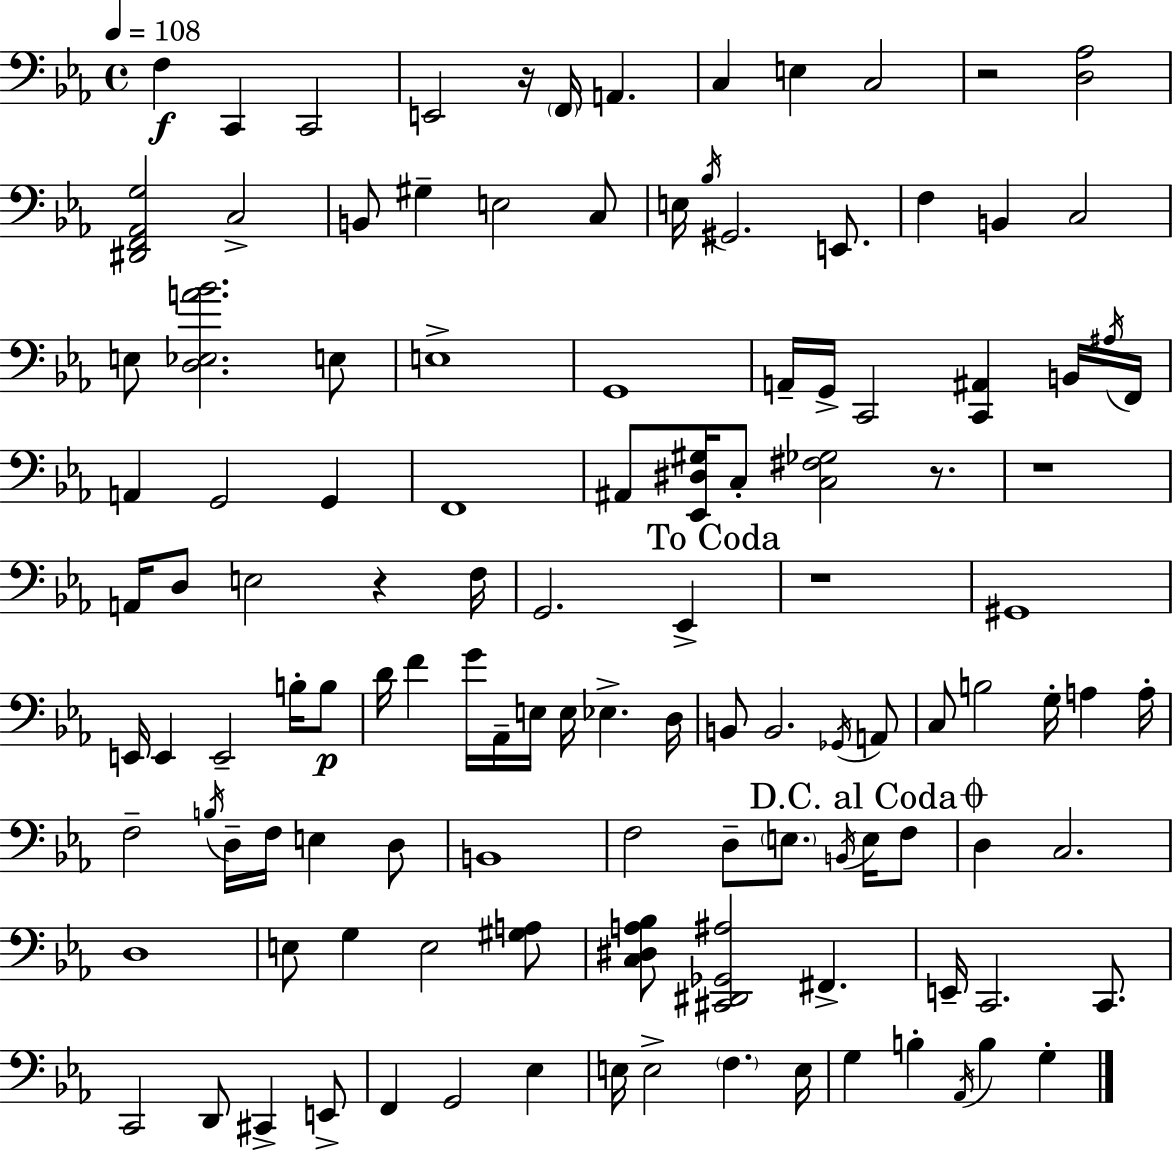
{
  \clef bass
  \time 4/4
  \defaultTimeSignature
  \key c \minor
  \tempo 4 = 108
  f4\f c,4 c,2 | e,2 r16 \parenthesize f,16 a,4. | c4 e4 c2 | r2 <d aes>2 | \break <dis, f, aes, g>2 c2-> | b,8 gis4-- e2 c8 | e16 \acciaccatura { bes16 } gis,2. e,8. | f4 b,4 c2 | \break e8 <d ees a' bes'>2. e8 | e1-> | g,1 | a,16-- g,16-> c,2 <c, ais,>4 b,16 \acciaccatura { ais16 } f,16 | \break a,4 g,2 g,4 | f,1 | ais,8 <ees, dis gis>16 c8-. <c fis ges>2 r8. | r1 | \break a,16 d8 e2 r4 f16 | g,2. ees,4-> | \once \override Score.RehearsalMark.break-visibility = #begin-of-line-invisible \once \override Score.RehearsalMark.self-alignment-X = #RIGHT \mark "To Coda" r1 | gis,1 | \break e,16 e,4 e,2-- b16-. b8\p | d'16 f'4 g'16 aes,16-- e16 e16 ees4.-> d16 | b,8 b,2. \acciaccatura { ges,16 } a,8 | c8 b2 g16-. a4 a16-. | \break f2-- \acciaccatura { b16 } d16-- f16 e4 d8 | b,1 | f2 d8-- \parenthesize e8. \acciaccatura { b,16 } e16 f8 | \once \override Score.RehearsalMark.break-visibility = #begin-of-line-invisible \once \override Score.RehearsalMark.self-alignment-X = #RIGHT \mark "D.C. al Coda" <>^\markup { \musicglyph "scripts.coda" } d4 c2. | \break d1 | e8 g4 e2 <gis a>8 | <c dis a bes>8 <cis, dis, ges, ais>2 fis,4.-> | e,16-- c,2. c,8. | \break c,2 d,8 cis,4-> e,8-> | f,4 g,2 ees4 | e16 e2-> \parenthesize f4. e16 | g4 b4-. \acciaccatura { aes,16 } b4 g4-. | \break \bar "|."
}